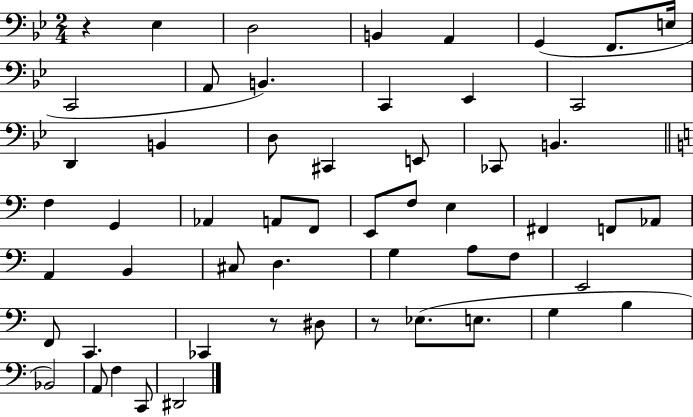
X:1
T:
M:2/4
L:1/8
K:Bb clef=bass
z2 E,2 | D,4 | =B,,2 A,,2 | (G,,2 F,,3/2 =E,/2 |
C,,4 | A,, =B,,3) | C,,2 E,,2 | C,,4 |
D,,2 =B,,2 | D, ^C,,2 =E,, | _C,, =B,,3 ||
K:C clef=bass
F,2 G,,2 | _A,,2 =A,, F,, | E,, F, E,2 | ^F,,2 =F,, _A,, |
A,,2 B,,2 | ^C, D,3 | G,2 A, F, | E,,4 |
F,, C,,3 | _C,,2 z ^D, | z (_E,3/2 =E,3/2 | G,2 B,2 |
_B,,4) | A,, F,2 C,, | ^D,,4 |]